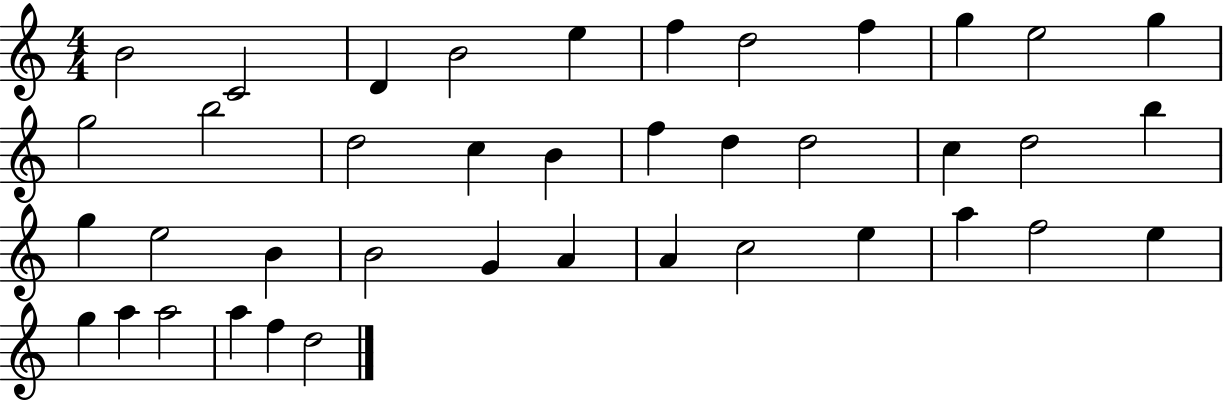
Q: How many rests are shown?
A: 0